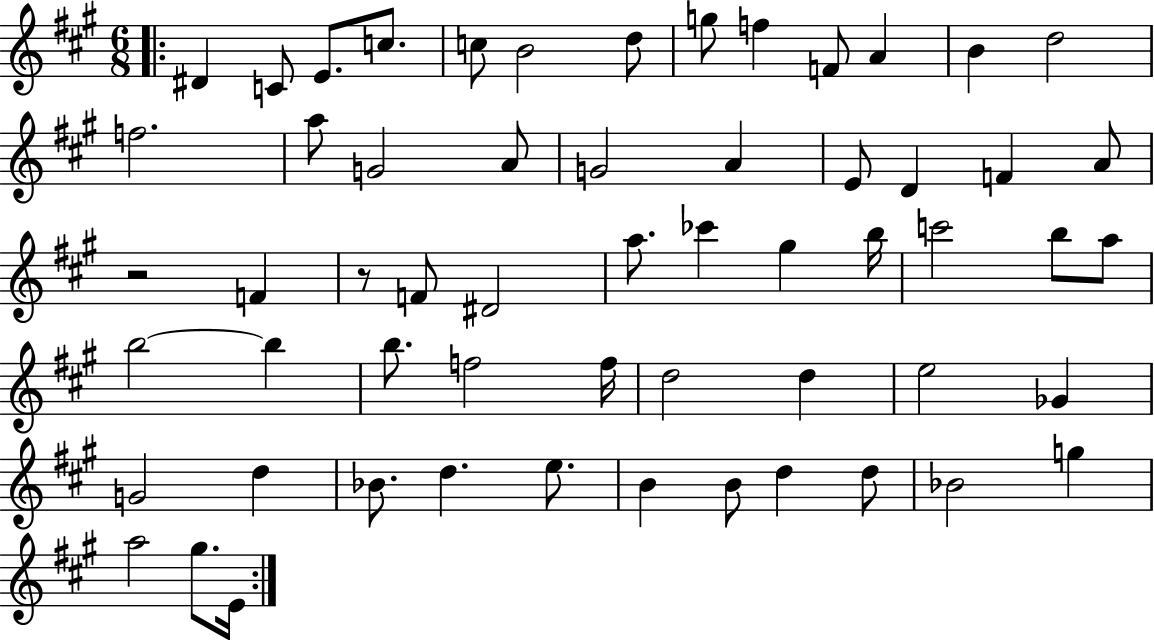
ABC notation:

X:1
T:
M:6/8
L:1/8
K:A
|: ^D2 =C E3/2 =c3/2 | =c B4 d | =g =f2 =F A2 | B2 d4 |
=f6 | a =G4 A | =G4 A2 | E D2 =F2 A |
z4 =F2 | z =F ^D4 | a3/2 _c'2 g2 b/2 | =c'4 b a |
b4- b2 | b3/2 =f4 =f/2 | d4 d2 | e4 _G2 |
=G4 d2 | _B3/2 d3 e3/2 | B2 B d2 d | _B4 =g2 |
a4 g3/2 E/2 :|